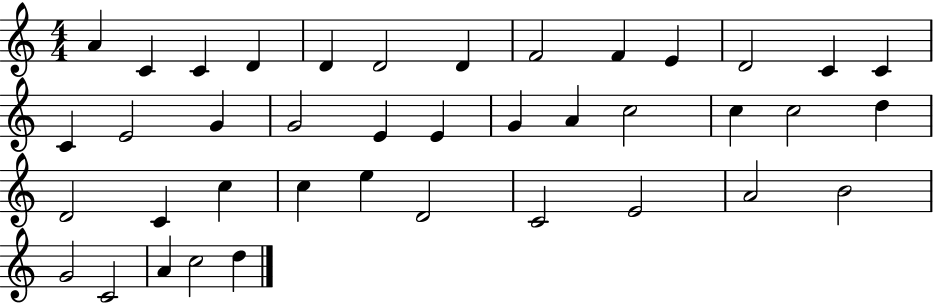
{
  \clef treble
  \numericTimeSignature
  \time 4/4
  \key c \major
  a'4 c'4 c'4 d'4 | d'4 d'2 d'4 | f'2 f'4 e'4 | d'2 c'4 c'4 | \break c'4 e'2 g'4 | g'2 e'4 e'4 | g'4 a'4 c''2 | c''4 c''2 d''4 | \break d'2 c'4 c''4 | c''4 e''4 d'2 | c'2 e'2 | a'2 b'2 | \break g'2 c'2 | a'4 c''2 d''4 | \bar "|."
}